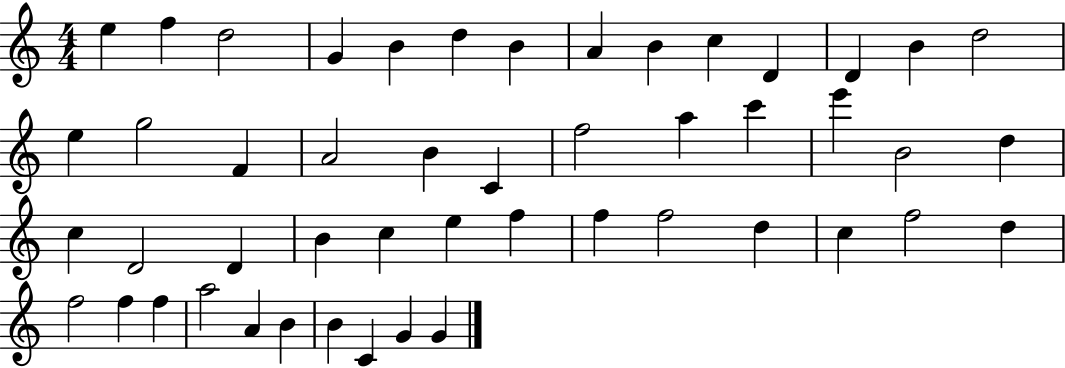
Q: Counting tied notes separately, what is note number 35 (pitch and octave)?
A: F5